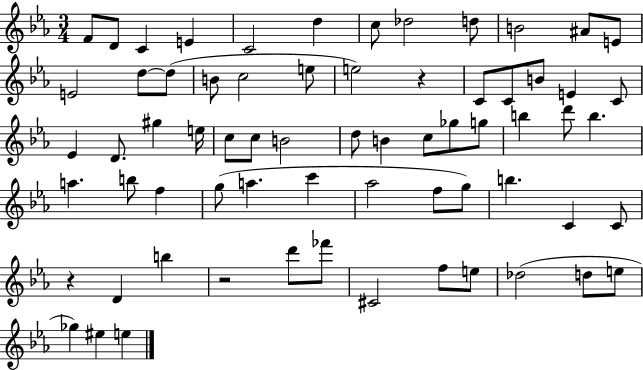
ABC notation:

X:1
T:
M:3/4
L:1/8
K:Eb
F D C2 =E2 | C4 d2 | c _d4 =d | =B4 ^A =E |
=E4 d- (d | =B c4 =e | =e4) z2 | C C =B =E2 C |
E2 D3/2 ^g2 =e/2 | c c =B4 | d =B2 c _g =g | =b2 d' =b3 |
=a3 =b f2 | (g =a3 c'2 | a4 f g) | =b3 C2 C |
z2 D2 =b2 | z4 d' _f' | ^C4 f =e | (_d4 =d =e |
_g2) ^e2 =e2 |]